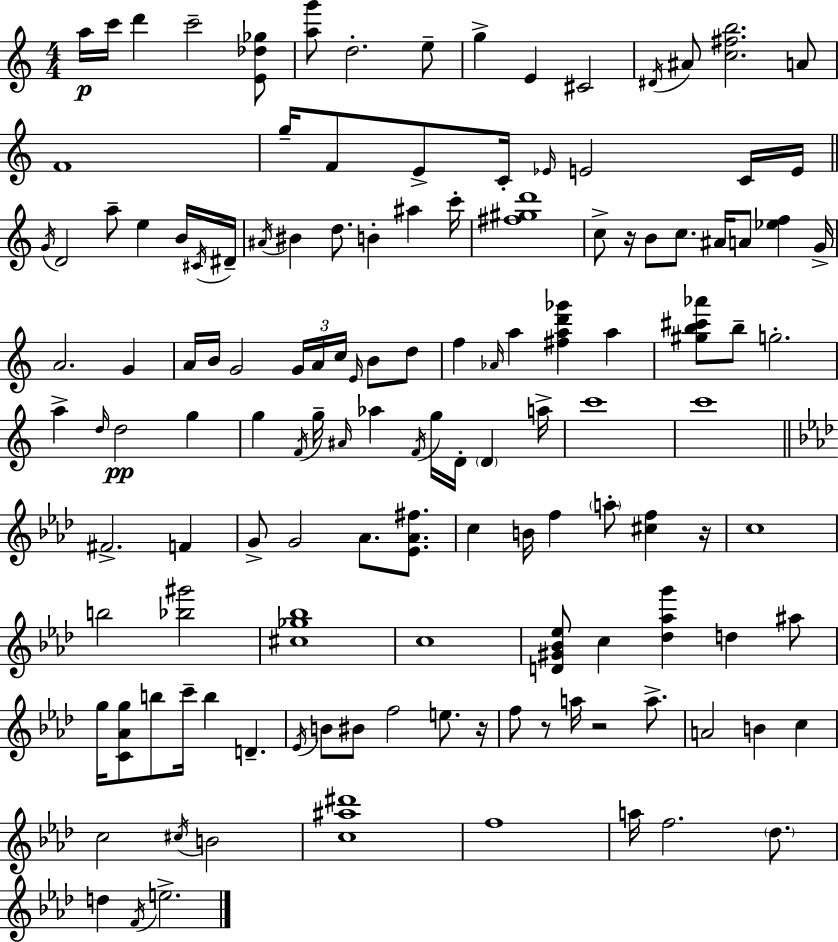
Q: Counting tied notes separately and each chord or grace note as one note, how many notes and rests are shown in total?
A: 134